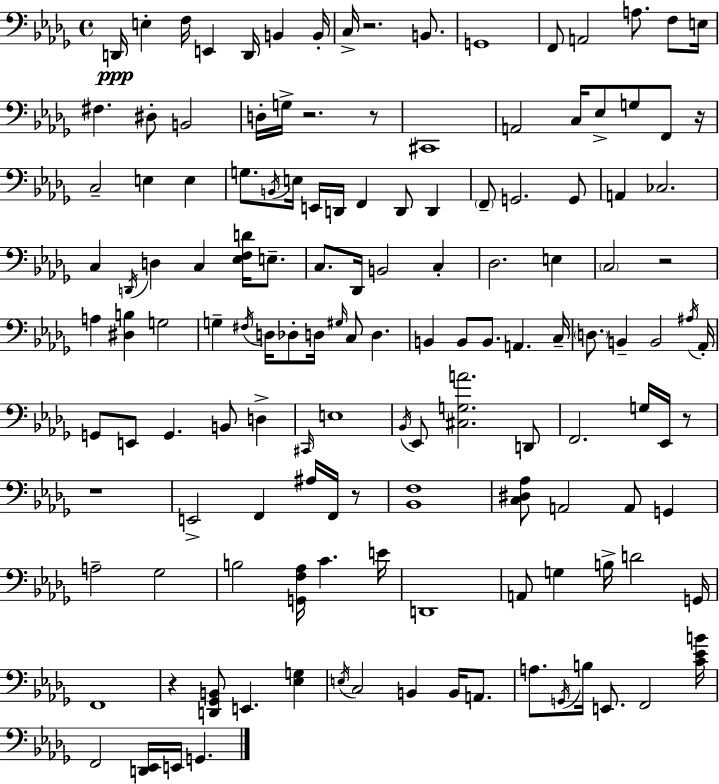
D2/s E3/q F3/s E2/q D2/s B2/q B2/s C3/s R/h. B2/e. G2/w F2/e A2/h A3/e. F3/e E3/s F#3/q. D#3/e B2/h D3/s G3/s R/h. R/e C#2/w A2/h C3/s Eb3/e G3/e F2/e R/s C3/h E3/q E3/q G3/e. {B2/s} E3/s E2/s D2/s F2/q D2/e D2/q F2/e G2/h. G2/e A2/q Cb3/h. C3/q {D2/s} D3/q C3/q [Eb3,F3,D4]/s E3/e. C3/e. Db2/s B2/h C3/q Db3/h. E3/q C3/h R/h A3/q [D#3,B3]/q G3/h G3/q {F#3/s} D3/s Db3/e D3/s {G#3/s} C3/e D3/q. B2/q B2/e B2/e. A2/q. C3/s D3/e. B2/q B2/h {A#3/s} Ab2/s G2/e E2/e G2/q. B2/e D3/q {C#2/s} E3/w {Bb2/s} Eb2/e [C#3,G3,A4]/h. D2/e F2/h. G3/s Eb2/s R/e R/w E2/h F2/q A#3/s F2/s R/e [Bb2,F3]/w [C3,D#3,Ab3]/e A2/h A2/e G2/q A3/h Gb3/h B3/h [G2,F3,Ab3]/s C4/q. E4/s D2/w A2/e G3/q B3/s D4/h G2/s F2/w R/q [D2,Gb2,B2]/e E2/q. [Eb3,G3]/q {E3/s} C3/h B2/q B2/s A2/e. A3/e. {G2/s} B3/s E2/e. F2/h [C4,Eb4,B4]/s F2/h [D2,Eb2]/s E2/s G2/q.